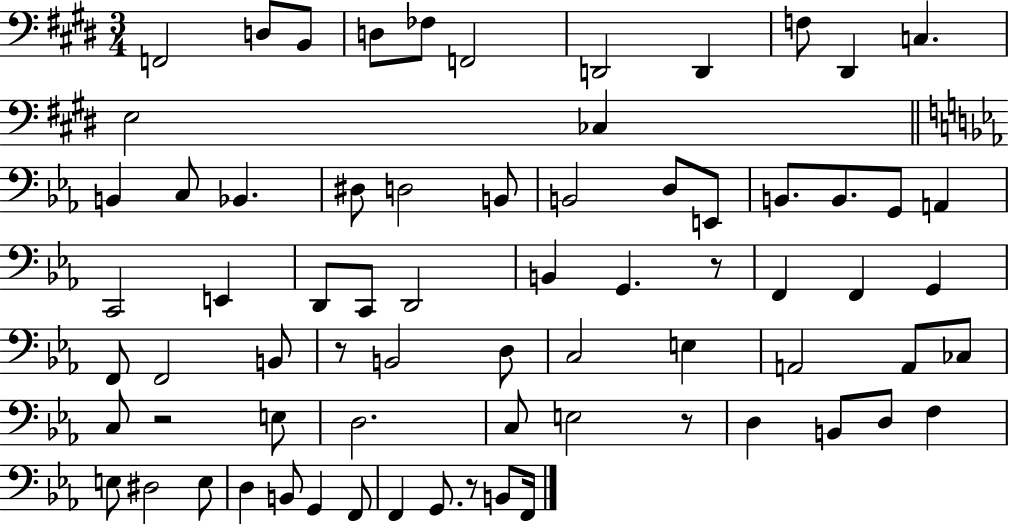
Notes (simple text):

F2/h D3/e B2/e D3/e Fb3/e F2/h D2/h D2/q F3/e D#2/q C3/q. E3/h Cb3/q B2/q C3/e Bb2/q. D#3/e D3/h B2/e B2/h D3/e E2/e B2/e. B2/e. G2/e A2/q C2/h E2/q D2/e C2/e D2/h B2/q G2/q. R/e F2/q F2/q G2/q F2/e F2/h B2/e R/e B2/h D3/e C3/h E3/q A2/h A2/e Cb3/e C3/e R/h E3/e D3/h. C3/e E3/h R/e D3/q B2/e D3/e F3/q E3/e D#3/h E3/e D3/q B2/e G2/q F2/e F2/q G2/e. R/e B2/e F2/s